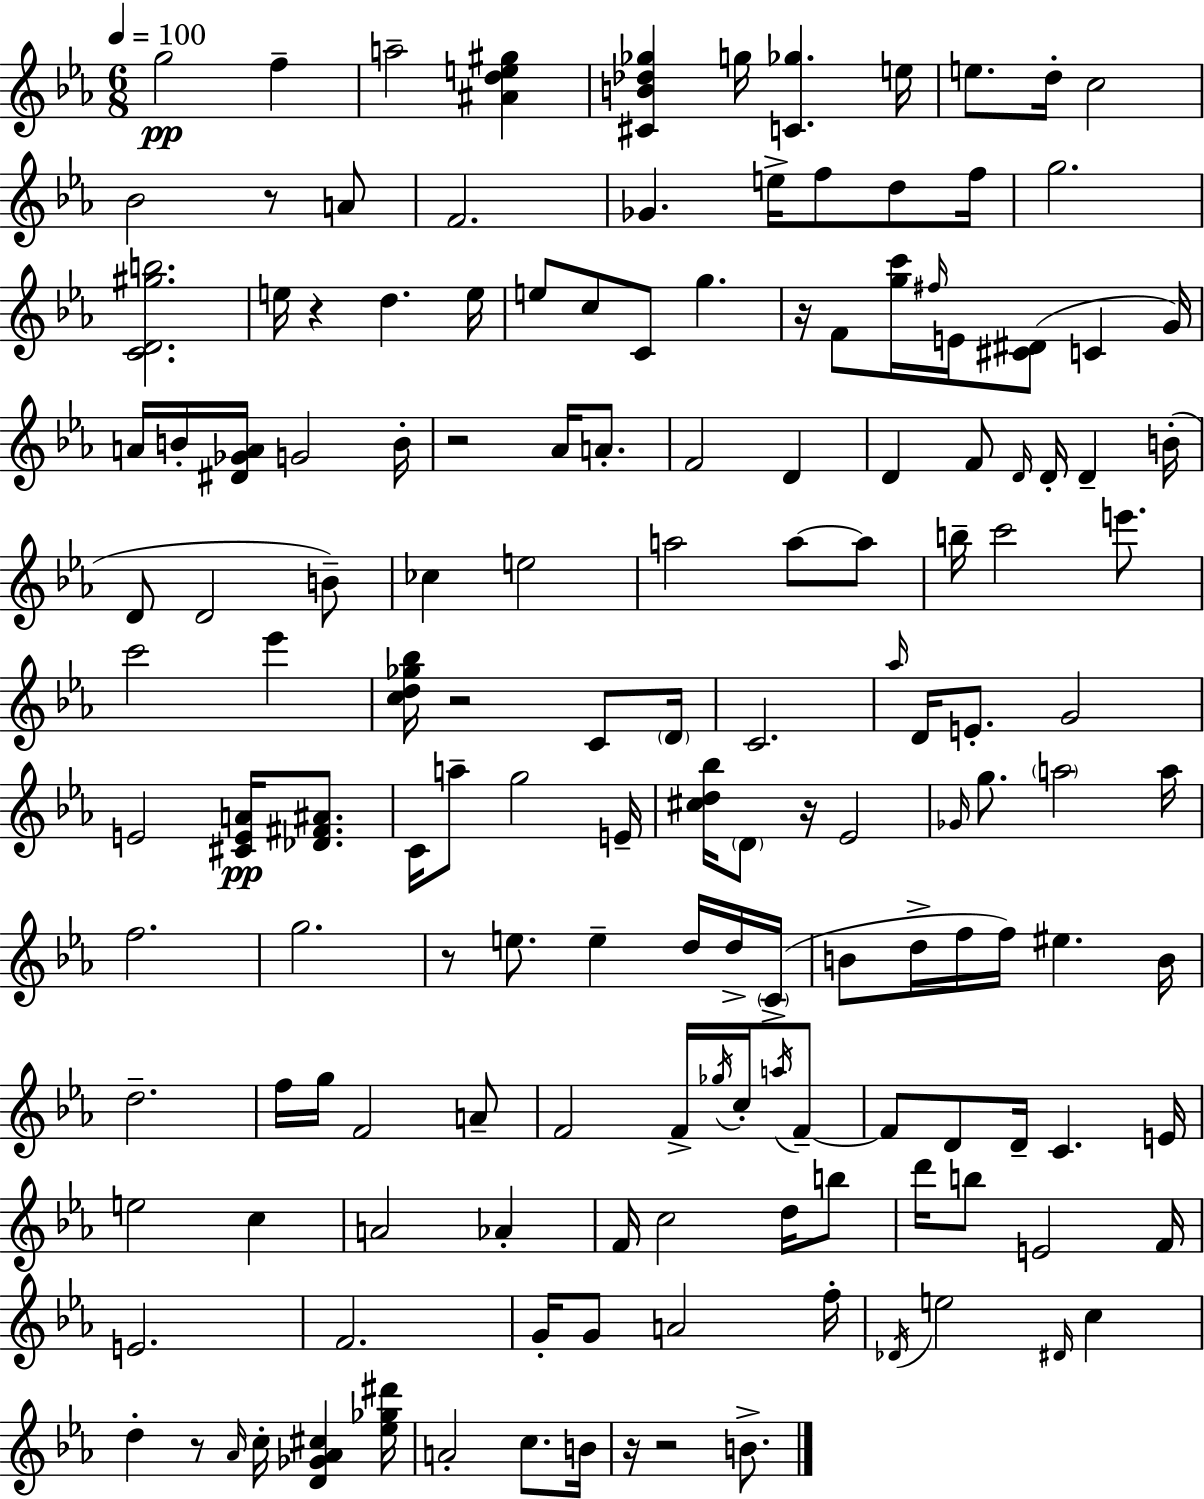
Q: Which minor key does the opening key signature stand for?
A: C minor